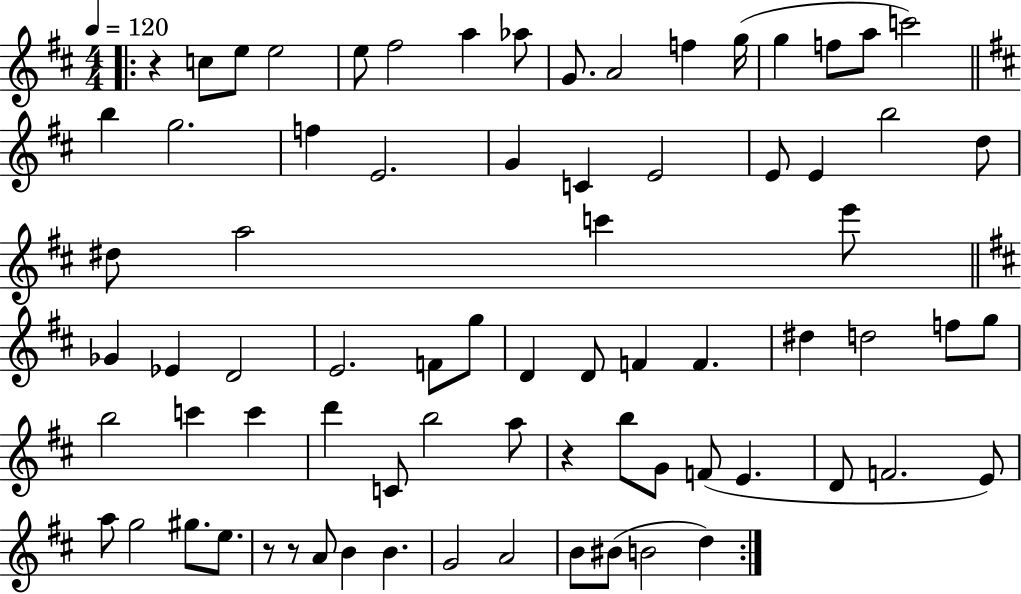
R/q C5/e E5/e E5/h E5/e F#5/h A5/q Ab5/e G4/e. A4/h F5/q G5/s G5/q F5/e A5/e C6/h B5/q G5/h. F5/q E4/h. G4/q C4/q E4/h E4/e E4/q B5/h D5/e D#5/e A5/h C6/q E6/e Gb4/q Eb4/q D4/h E4/h. F4/e G5/e D4/q D4/e F4/q F4/q. D#5/q D5/h F5/e G5/e B5/h C6/q C6/q D6/q C4/e B5/h A5/e R/q B5/e G4/e F4/e E4/q. D4/e F4/h. E4/e A5/e G5/h G#5/e. E5/e. R/e R/e A4/e B4/q B4/q. G4/h A4/h B4/e B#4/e B4/h D5/q